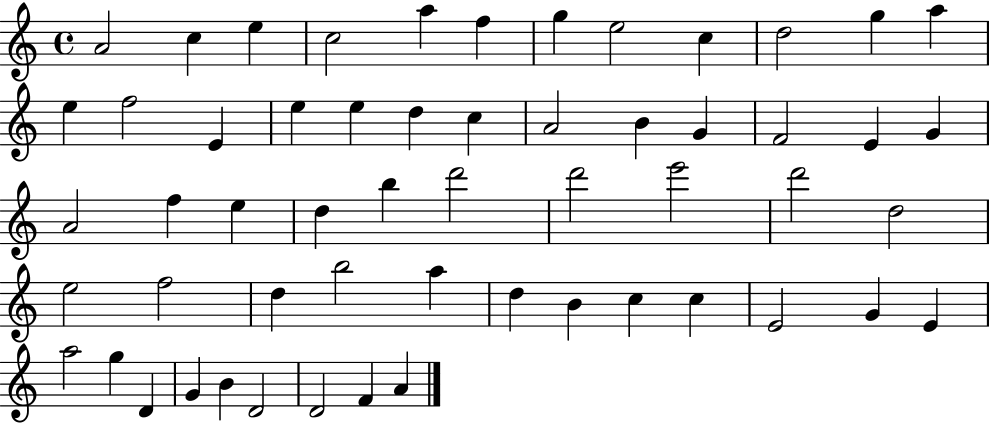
{
  \clef treble
  \time 4/4
  \defaultTimeSignature
  \key c \major
  a'2 c''4 e''4 | c''2 a''4 f''4 | g''4 e''2 c''4 | d''2 g''4 a''4 | \break e''4 f''2 e'4 | e''4 e''4 d''4 c''4 | a'2 b'4 g'4 | f'2 e'4 g'4 | \break a'2 f''4 e''4 | d''4 b''4 d'''2 | d'''2 e'''2 | d'''2 d''2 | \break e''2 f''2 | d''4 b''2 a''4 | d''4 b'4 c''4 c''4 | e'2 g'4 e'4 | \break a''2 g''4 d'4 | g'4 b'4 d'2 | d'2 f'4 a'4 | \bar "|."
}